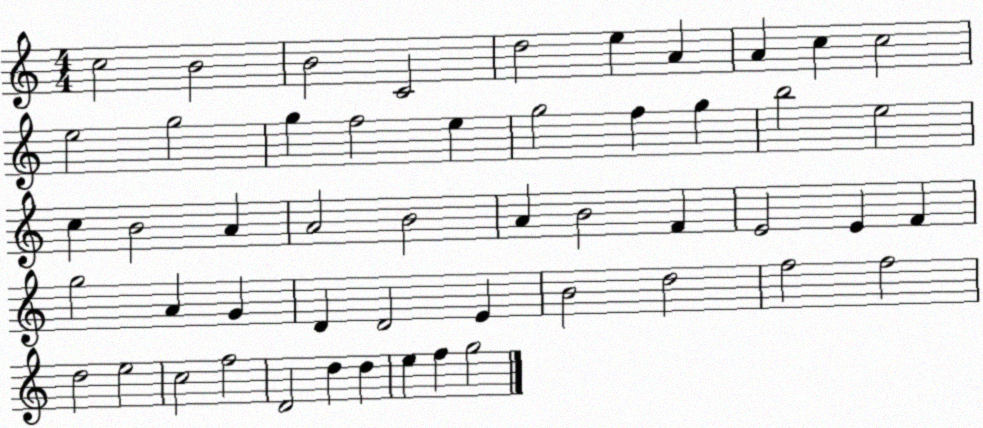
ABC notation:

X:1
T:
M:4/4
L:1/8
K:C
c4 B4 | B4 C4 | d4 e2 A2 | A2 c2 c4 |
e4 g4 | g2 f4 e2 | g4 f2 g2 | b4 e4 |
c2 B4 A2 | A4 B4 | A2 B4 F2 | E4 E2 F2 |
g4 A2 G2 | D2 D4 E2 | B4 d4 | f4 f4 |
d4 e4 | c4 f4 | D4 d2 d2 | e2 f2 g4 |]